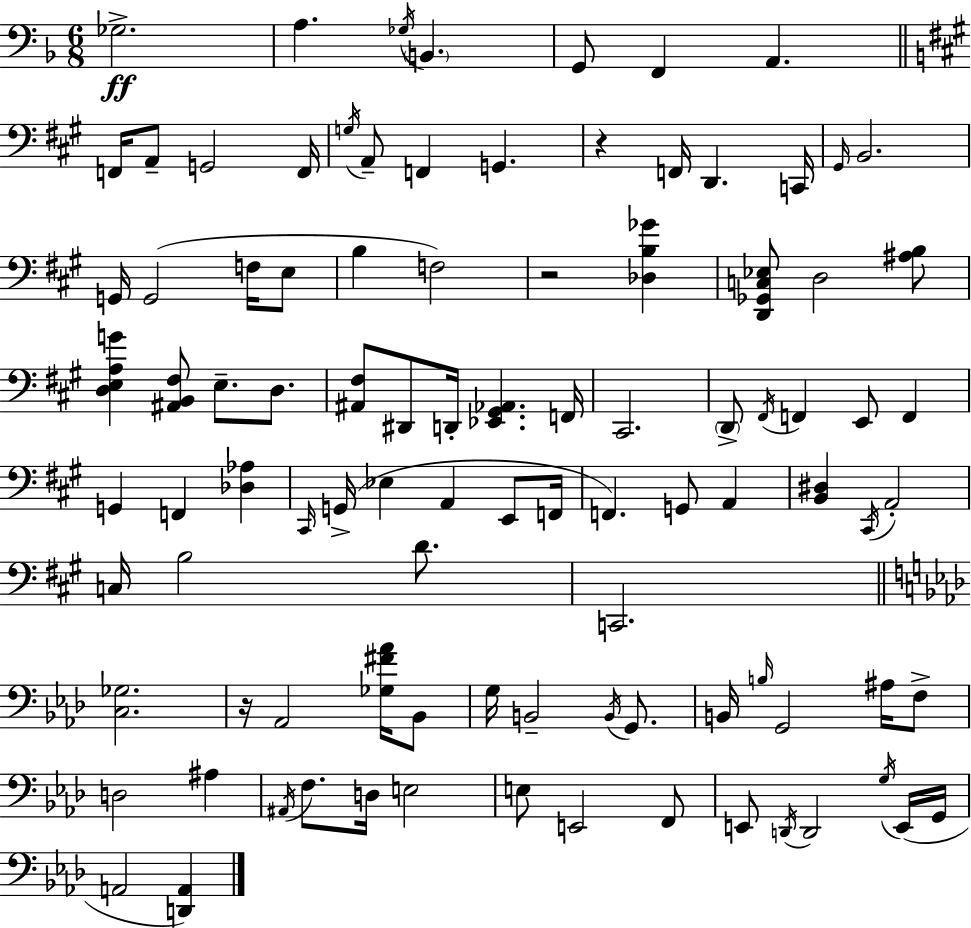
{
  \clef bass
  \numericTimeSignature
  \time 6/8
  \key f \major
  ges2.->\ff | a4. \acciaccatura { ges16 } \parenthesize b,4. | g,8 f,4 a,4. | \bar "||" \break \key a \major f,16 a,8-- g,2 f,16 | \acciaccatura { g16 } a,8-- f,4 g,4. | r4 f,16 d,4. c,16 | \grace { gis,16 } b,2. | \break g,16 g,2( f16 e8 | b4 f2) | r2 <des b ges'>4 | <d, ges, c ees>8 d2 <ais b>8 | \break <d e a g'>4 <ais, b, fis>8 e8.-- d8. | <ais, fis>8 dis,8 d,16-. <ees, gis, aes,>4. f,16 | cis,2. | \parenthesize d,8-> \acciaccatura { fis,16 } f,4 e,8 f,4 | \break g,4 f,4 <des aes>4 | \grace { cis,16 } g,16->( ees4 a,4 e,8 f,16 | f,4.) g,8 a,4 | <b, dis>4 \acciaccatura { cis,16 } a,2-. | \break c16 b2 d'8. | c,2. | \bar "||" \break \key f \minor <c ges>2. | r16 aes,2 <ges fis' aes'>16 bes,8 | g16 b,2-- \acciaccatura { b,16 } g,8. | b,16 \grace { b16 } g,2 ais16 f8-> | \break d2 ais4 | \acciaccatura { ais,16 } f8. d16 e2 | e8 e,2 f,8 | e,8 \acciaccatura { d,16 } d,2 \acciaccatura { g16 }( e,16 g,16 | \break a,2 <d, a,>4) | \bar "|."
}